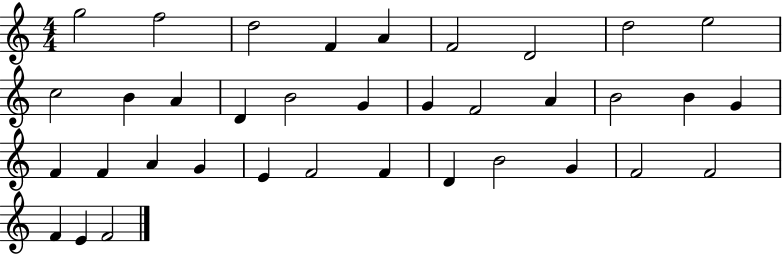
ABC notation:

X:1
T:
M:4/4
L:1/8
K:C
g4 f4 | d4 F2 A2 | F4 D4 | d4 e4 |
c4 B2 A2 | D2 B4 G2 | G2 F4 A2 | B4 B2 G2 |
F2 F2 A2 G2 | E2 F4 F2 | D2 B4 G2 | F4 F4 |
F2 E2 F4 |]